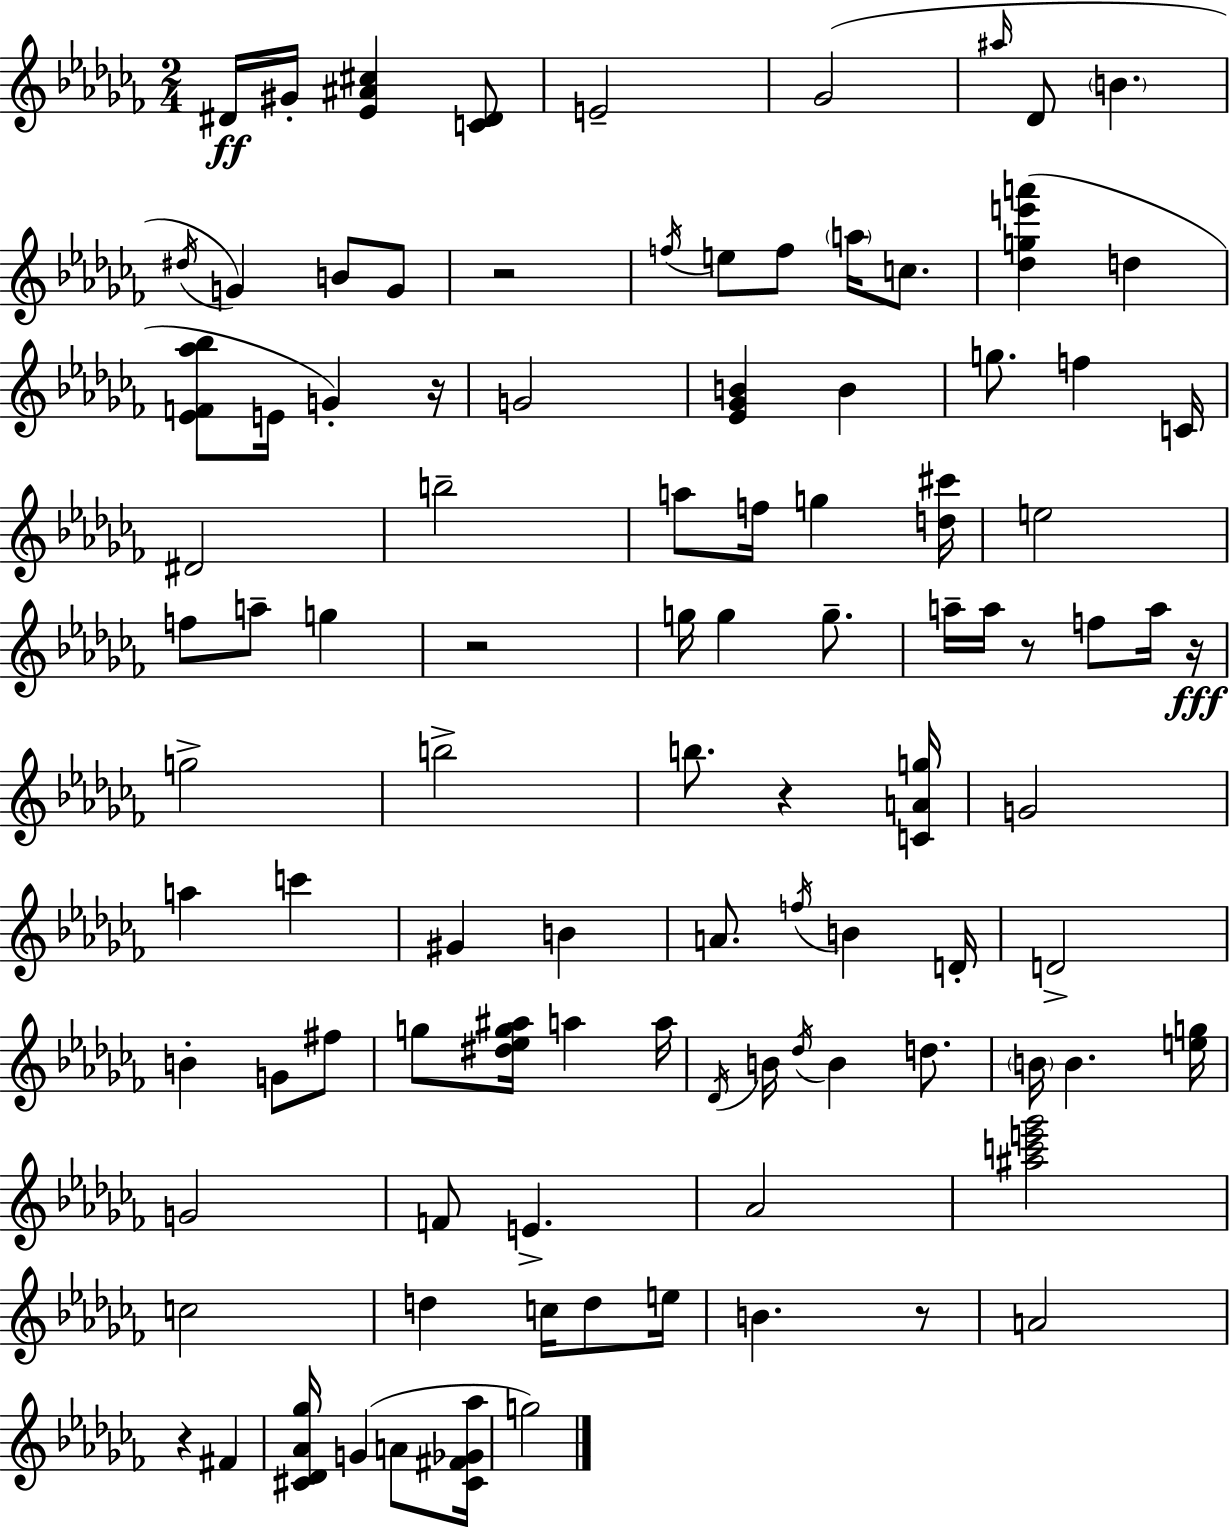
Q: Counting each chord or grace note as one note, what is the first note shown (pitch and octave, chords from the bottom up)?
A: D#4